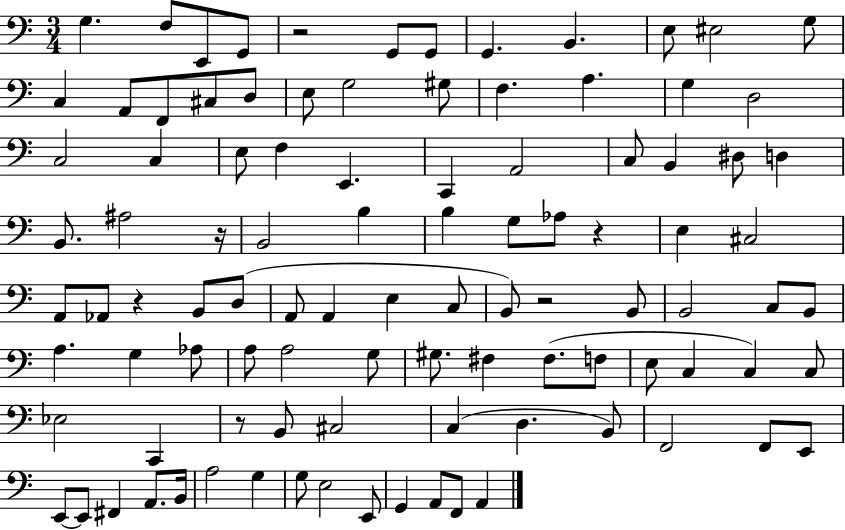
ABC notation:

X:1
T:
M:3/4
L:1/8
K:C clef=bass
G,3 F, E,, G,, | z4 G,, G,, | G,,3 B,,3 | E, ^E,4 G, |
C,2 A,, F,, ^C, D, | E, G,4 ^G, | F,3 A,3 | G,2 D,4 |
C,4 C,2 | E, F,2 E,,3 | C,,2 A,,4 | C, B,,2 ^D, =D,2 |
B,,3/2 ^A,4 z/2 | B,,4 B,2 | B,2 G, _A, z2 | E,2 ^C,4 |
A,, _A,, z2 B,, (D, | A,, A,,2 E,2 C, | B,,) z4 B,, | B,,4 C, B,, |
A,3 G,2 _A, | A, A,4 G, | ^G,3/2 ^F,2 (^F,3/2 =F, | E, C,2 C,2) C, |
_E,4 C,,2 | z B,, ^C,4 | (C,2 D,3 B,,) | F,,4 F,, E,, |
E,,- E,, ^F,,2 A,,3/2 B,,/2 | A,4 G,2 | G, E,4 E,, | G,,2 A,, F,, A,,2 |]